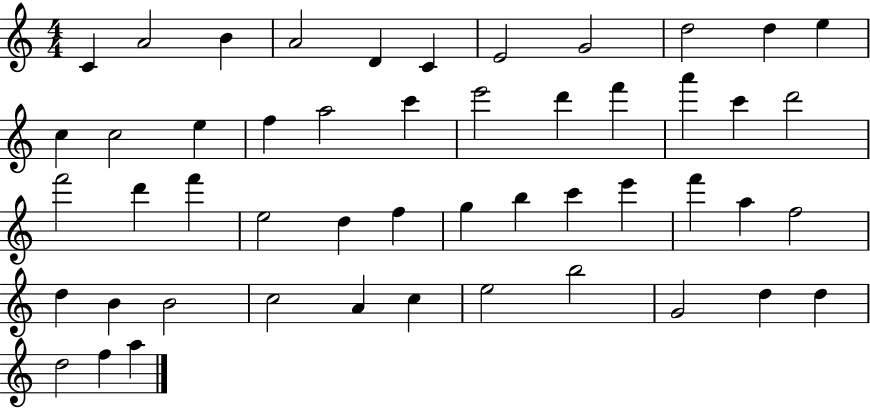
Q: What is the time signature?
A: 4/4